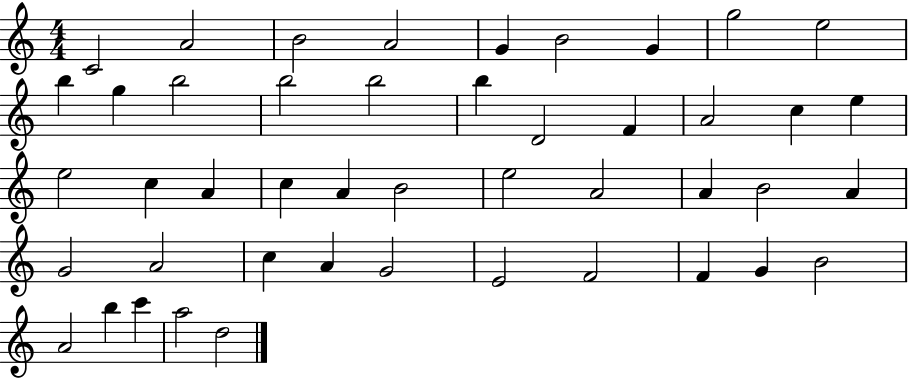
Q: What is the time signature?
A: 4/4